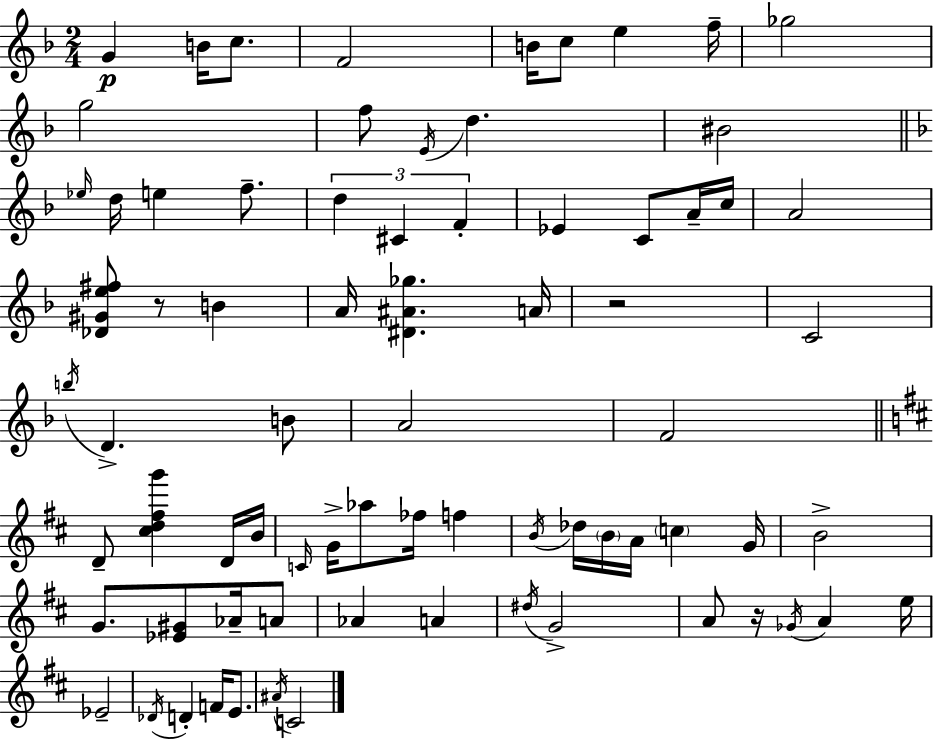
X:1
T:
M:2/4
L:1/8
K:F
!p!G2 =B/2 c3/2 | F4 | =B/2 c e2 !tenuto!f/2 | _g4 |
g4 | f {/E/2} d3 | ^B4 ||
K:F
{_e/2} d/2 =e2 !tenuto!f3/2 | (3d2 ^C2 .F2 | _E2 C !tenuto!A/2 c/2 | A4 |
[_D^Ge^f] z =B2 | A/2 [^D^A_g]3 =A/2 | z4 | C4 |
{/=b/2} !accent!D3 =B | A4 | F4 ||
K:D
!tenuto!D [cdfg']2 D/2 B/2 | {=C/2} !accent!G/2 _a _f/2 =f2 | {/B/2} _d/2 B/2 A/2 =c2 G/2 | !accent!B4 |
G3/2 [_E^G] !tenuto!_A/2 =A | _A2 =A2 | {/^d/2} !accent!G4 | A z/2 {/_G/2} A2 e/2 |
!tenuto!_E4 | {/_D/2} .=D2 =F/2 E3/2 | {/^A/2} =C4 |]